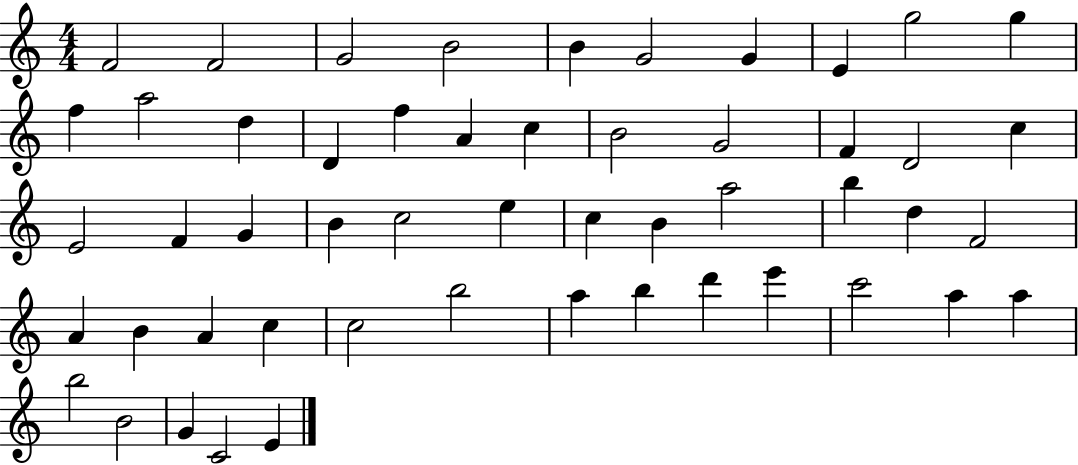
F4/h F4/h G4/h B4/h B4/q G4/h G4/q E4/q G5/h G5/q F5/q A5/h D5/q D4/q F5/q A4/q C5/q B4/h G4/h F4/q D4/h C5/q E4/h F4/q G4/q B4/q C5/h E5/q C5/q B4/q A5/h B5/q D5/q F4/h A4/q B4/q A4/q C5/q C5/h B5/h A5/q B5/q D6/q E6/q C6/h A5/q A5/q B5/h B4/h G4/q C4/h E4/q